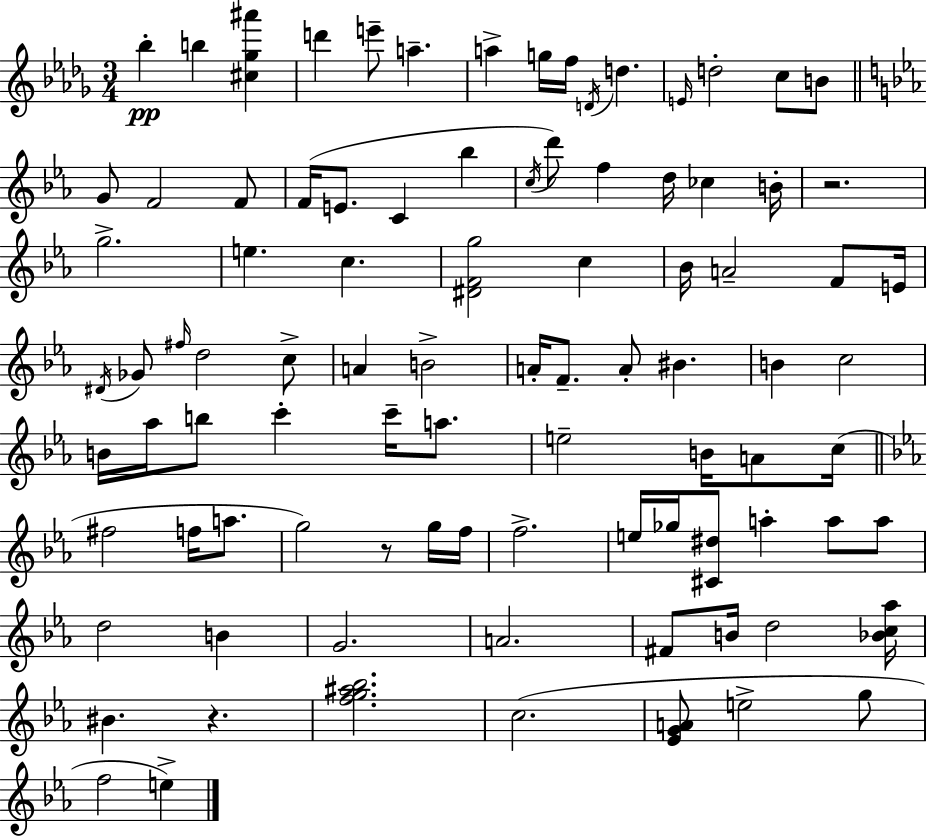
Bb5/q B5/q [C#5,Gb5,A#6]/q D6/q E6/e A5/q. A5/q G5/s F5/s {D4/s} D5/q. {E4/s} D5/h C5/e B4/e G4/e F4/h F4/e F4/s E4/e. C4/q Bb5/q {C5/s} D6/e F5/q D5/s Cb5/q B4/s R/h. G5/h. E5/q. C5/q. [D#4,F4,G5]/h C5/q Bb4/s A4/h F4/e E4/s {D#4/s} Gb4/e {F#5/s} D5/h C5/e A4/q B4/h A4/s F4/e. A4/e B#4/q. B4/q C5/h B4/s Ab5/s B5/e C6/q C6/s A5/e. E5/h B4/s A4/e C5/s F#5/h F5/s A5/e. G5/h R/e G5/s F5/s F5/h. E5/s Gb5/s [C#4,D#5]/e A5/q A5/e A5/e D5/h B4/q G4/h. A4/h. F#4/e B4/s D5/h [Bb4,C5,Ab5]/s B#4/q. R/q. [F5,G5,A#5,Bb5]/h. C5/h. [Eb4,G4,A4]/e E5/h G5/e F5/h E5/q